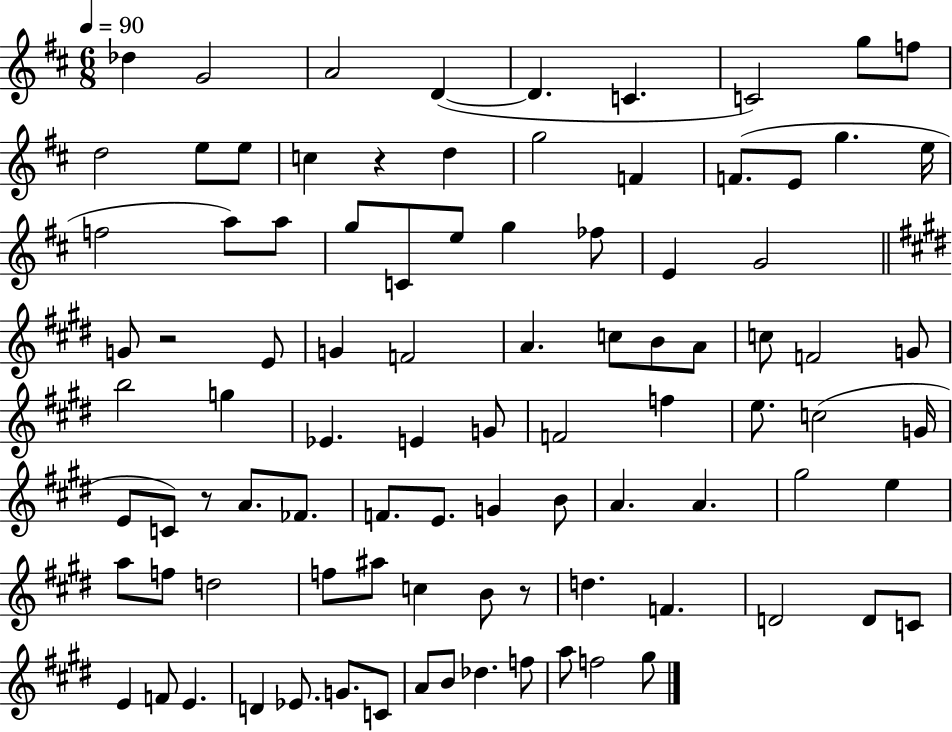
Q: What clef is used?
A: treble